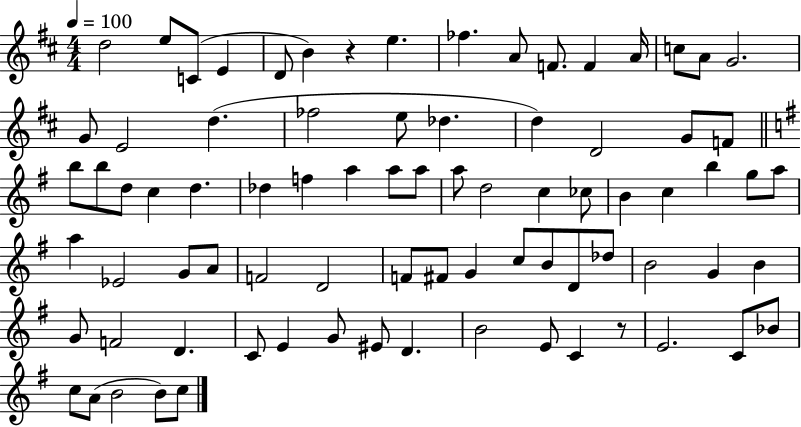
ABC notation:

X:1
T:
M:4/4
L:1/8
Q:1/4=100
K:D
d4 e (=C E2 | D B2) z2 e3 | _f3 A =F3/2 =F2 A/2 | =c A G6 |
G E4 (d3 | _f4 e _d3 | d2) D4 G =F ||
K:Em
b b d c2 d3 | _d2 =f2 a2 a a | a d4 c2 _c | B2 c2 b2 g a |
a2 _E4 G A | =F4 D4 | =F ^F G2 c B D _d | B4 G2 B2 |
G =F4 D3 | C E2 G ^E D3 | B4 E C2 z | E6 C _B |
c (A B4 B) c |]